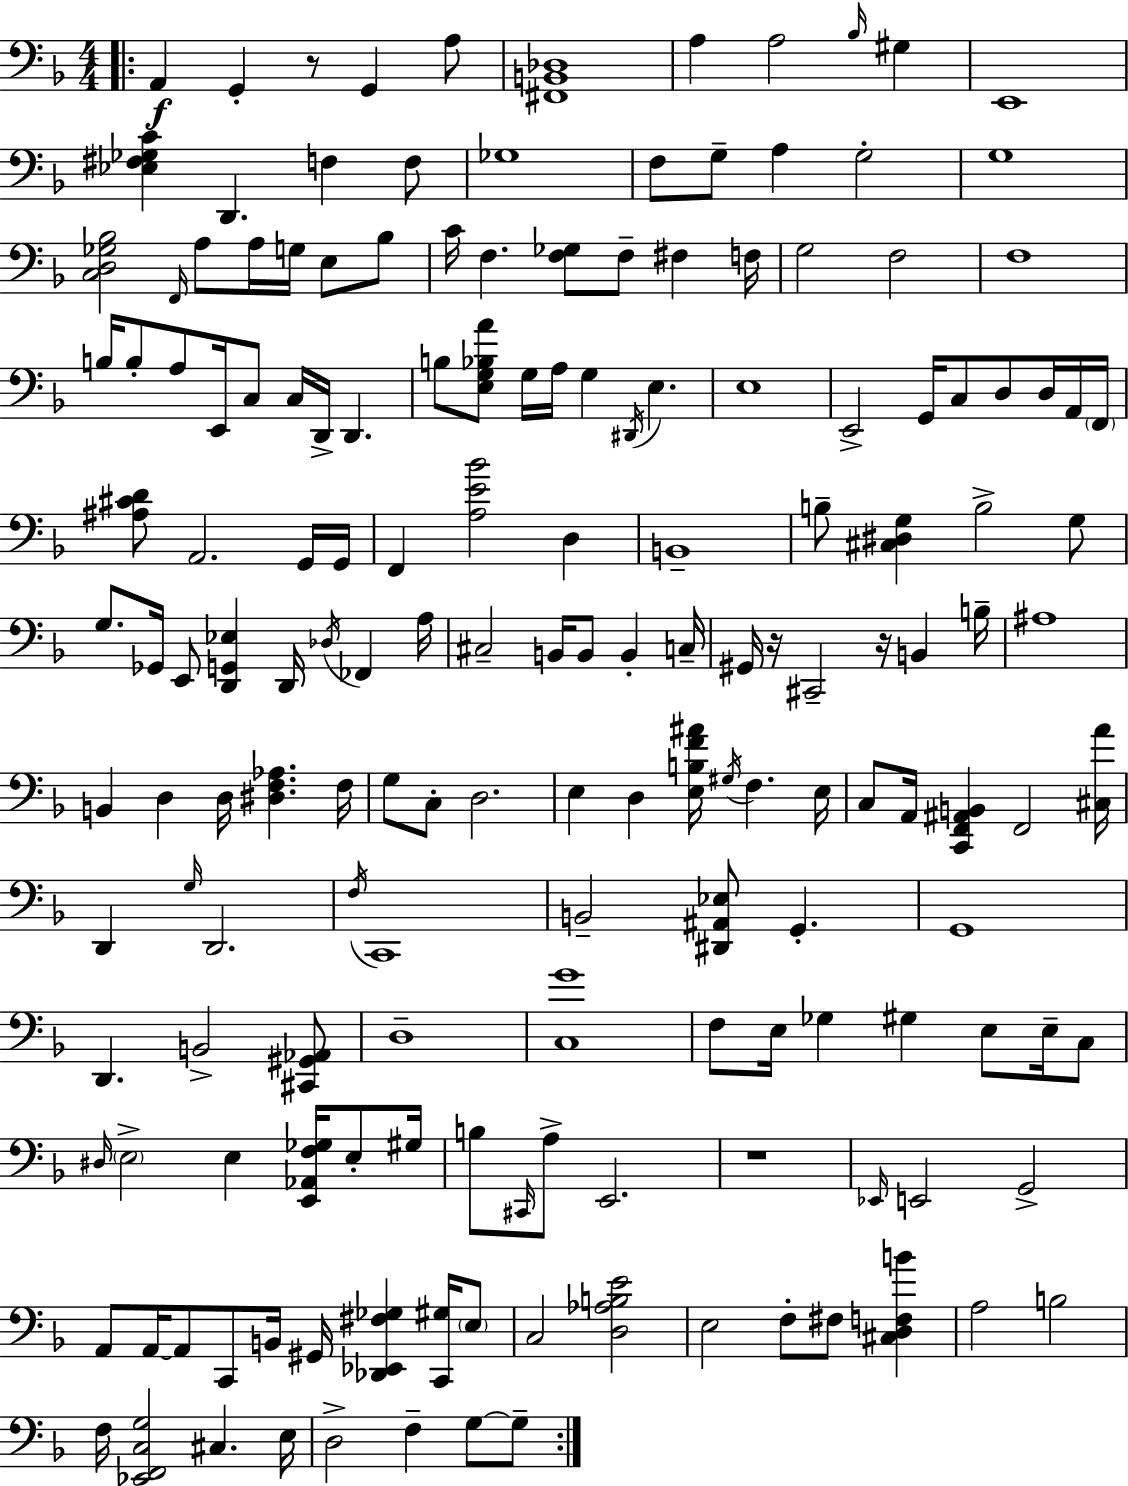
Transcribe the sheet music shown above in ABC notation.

X:1
T:
M:4/4
L:1/8
K:Dm clef=bass
|: !f!A,,2 .G,,2 z G,,2 A, | [^F,,=B,,_D,]8 | A,2 A,4 {B,/2} ^G,2 | E,,8 |
[_E,^F,_G,C]2 D,,3 =F,2 =F, | _G,8 | F, !tenuto!G, A,2 .G,4 | G,8 |
[C,D,_G,B,]4 {F,,/2} A, A,/2 =G,/2 E, B, | C/2 F,3 [F,_G,] !tenuto!F, ^F,2 =F,/2 | G,4 F,4 | F,8 |
=B,/2 .=B, A, E,,/2 C, C,/2 !accent!D,,/2 D,,3 | =B, [E,G,_B,A] G,/2 A,/2 G,2 {/^D,,/2} E,3 | E,8 | !accent!E,,4 G,,/2 C, D, D,/2 A,,/2 F,,/2 |
[^A,^CD] =A,,6 G,,/2 G,,/2 | F,,2 [A,EB]4 D,2 | !tenuto!=B,,8 | !tenuto!=B, [^C,^D,G,]2 !accent!=B,4 G, |
G,3/2 _G,,/2 E,, [D,,=G,,_E,]2 D,,/2 {/_D,/2} _F,,2 A,/2 | !tenuto!^C,4 =B,,/2 =B,, .=B,,2 !tenuto!=C,/2 | ^G,,/2 z/2 !tenuto!^C,,4 z/2 =B,,2 !tenuto!=B,/2 | ^A,8 |
=B,,2 D,2 D,/2 [^D,F,_A,]3 F,/2 | G, .C, D,6 | E,2 D,2 [E,=B,F^A]/2 {/^G,/2} F,3 E,/2 | C, A,,/2 [C,,F,,^A,,=B,,]2 F,,4 [^C,=A]/2 |
D,,2 {G,/2} D,,6 | {/F,/2} C,,8 | !tenuto!=B,,4 [^D,,^A,,_E,] .G,,3 | G,,8 |
D,,3 !accent!=B,,4 [^C,,^G,,_A,,] | !tenuto!D,8 | [C,G]8 | F, E,/2 _G,2 ^G,2 E, !tenuto!E,/2 C, |
{^D,/2} !accent!E,4 E,2 [E,,_A,,F,_G,]/2 .E, ^G,/2 | =B, {^C,,/2} !accent!A, E,,6 | z8 | {_E,,/2} =E,,4 !accent!G,,4 |
A,, A,,/2- A,, C,, =B,,/2 ^G,,/2 [_D,,_E,,^F,_G,]2 [C,,^G,]/2 =E, | C,4 [D,_A,=B,E]4 | E,4 .F, ^F, [^C,D,=F,=B]2 | A,4 =B,4 |
F,/2 [_E,,F,,C,G,]4 ^C,3 =E,/2 | !accent!D,4 !tenuto!F,2 G,- !tenuto!G, :|